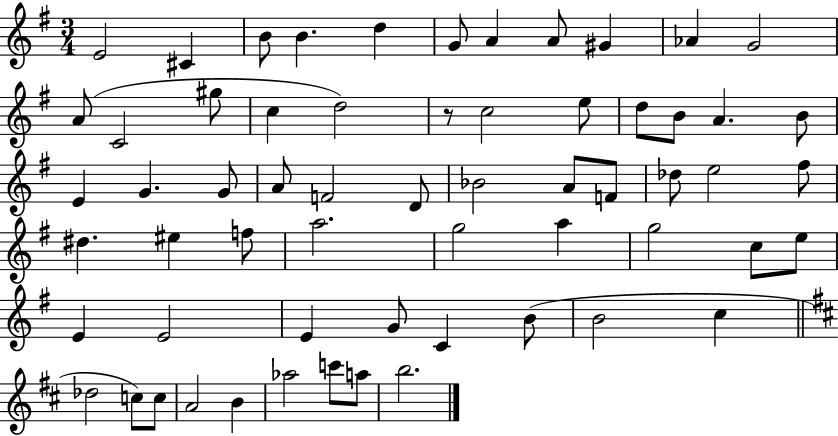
E4/h C#4/q B4/e B4/q. D5/q G4/e A4/q A4/e G#4/q Ab4/q G4/h A4/e C4/h G#5/e C5/q D5/h R/e C5/h E5/e D5/e B4/e A4/q. B4/e E4/q G4/q. G4/e A4/e F4/h D4/e Bb4/h A4/e F4/e Db5/e E5/h F#5/e D#5/q. E#5/q F5/e A5/h. G5/h A5/q G5/h C5/e E5/e E4/q E4/h E4/q G4/e C4/q B4/e B4/h C5/q Db5/h C5/e C5/e A4/h B4/q Ab5/h C6/e A5/e B5/h.